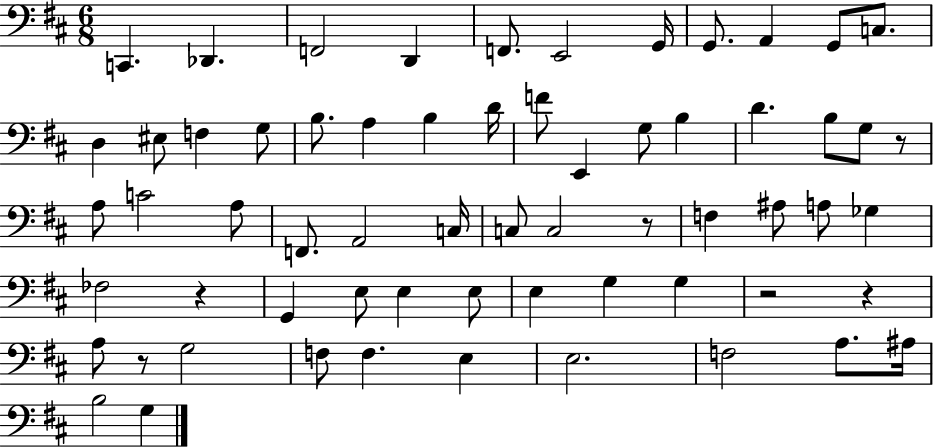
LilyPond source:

{
  \clef bass
  \numericTimeSignature
  \time 6/8
  \key d \major
  c,4. des,4. | f,2 d,4 | f,8. e,2 g,16 | g,8. a,4 g,8 c8. | \break d4 eis8 f4 g8 | b8. a4 b4 d'16 | f'8 e,4 g8 b4 | d'4. b8 g8 r8 | \break a8 c'2 a8 | f,8. a,2 c16 | c8 c2 r8 | f4 ais8 a8 ges4 | \break fes2 r4 | g,4 e8 e4 e8 | e4 g4 g4 | r2 r4 | \break a8 r8 g2 | f8 f4. e4 | e2. | f2 a8. ais16 | \break b2 g4 | \bar "|."
}